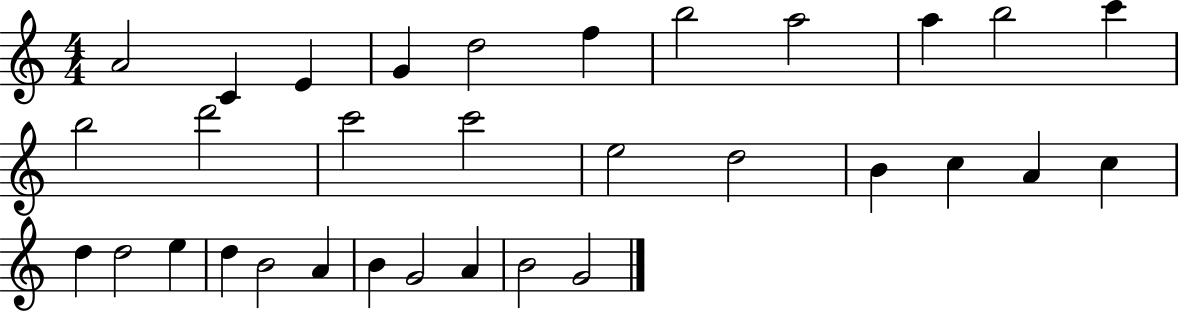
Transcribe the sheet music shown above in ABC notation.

X:1
T:
M:4/4
L:1/8
K:C
A4 C2 E2 | G2 d4 f2 | b4 a4 | a2 b4 c'2 |
b4 d'4 | c'4 c'4 | e4 d4 | B2 c2 A2 c2 |
d2 d4 e2 | d2 B4 A2 | B2 G4 A2 | B4 G4 |]